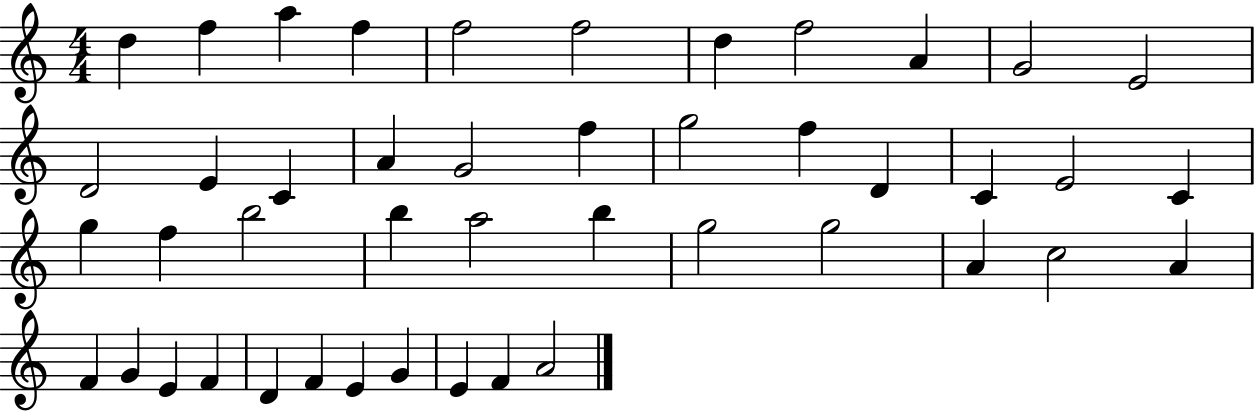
D5/q F5/q A5/q F5/q F5/h F5/h D5/q F5/h A4/q G4/h E4/h D4/h E4/q C4/q A4/q G4/h F5/q G5/h F5/q D4/q C4/q E4/h C4/q G5/q F5/q B5/h B5/q A5/h B5/q G5/h G5/h A4/q C5/h A4/q F4/q G4/q E4/q F4/q D4/q F4/q E4/q G4/q E4/q F4/q A4/h